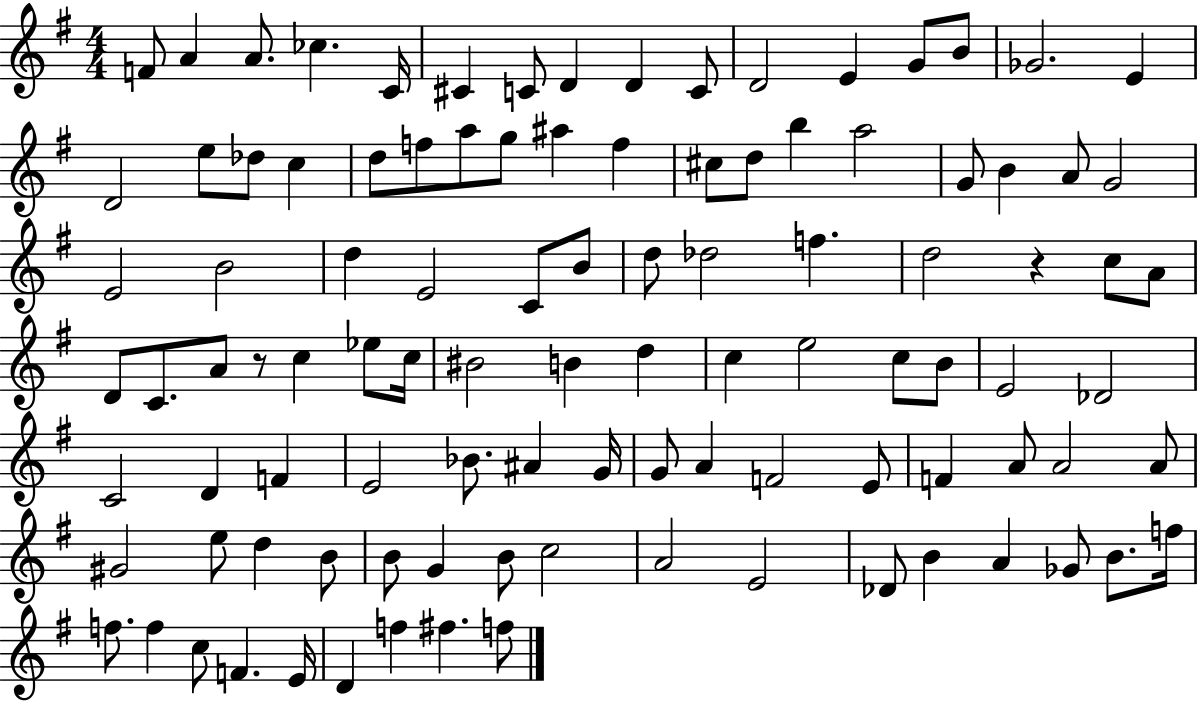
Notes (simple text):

F4/e A4/q A4/e. Cb5/q. C4/s C#4/q C4/e D4/q D4/q C4/e D4/h E4/q G4/e B4/e Gb4/h. E4/q D4/h E5/e Db5/e C5/q D5/e F5/e A5/e G5/e A#5/q F5/q C#5/e D5/e B5/q A5/h G4/e B4/q A4/e G4/h E4/h B4/h D5/q E4/h C4/e B4/e D5/e Db5/h F5/q. D5/h R/q C5/e A4/e D4/e C4/e. A4/e R/e C5/q Eb5/e C5/s B#4/h B4/q D5/q C5/q E5/h C5/e B4/e E4/h Db4/h C4/h D4/q F4/q E4/h Bb4/e. A#4/q G4/s G4/e A4/q F4/h E4/e F4/q A4/e A4/h A4/e G#4/h E5/e D5/q B4/e B4/e G4/q B4/e C5/h A4/h E4/h Db4/e B4/q A4/q Gb4/e B4/e. F5/s F5/e. F5/q C5/e F4/q. E4/s D4/q F5/q F#5/q. F5/e